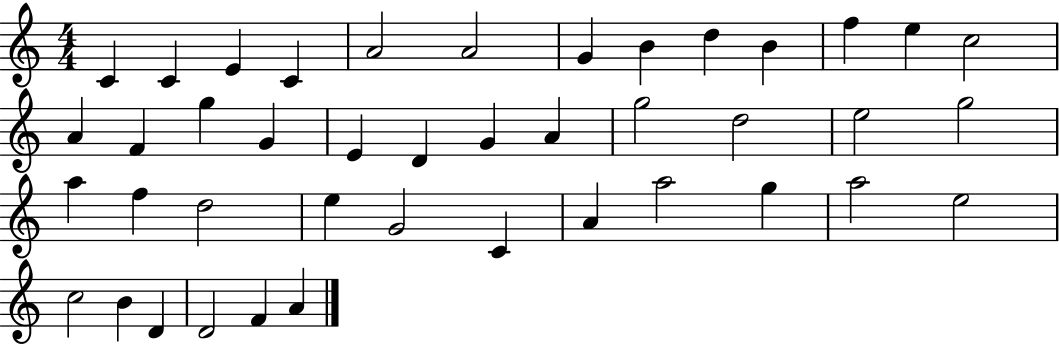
{
  \clef treble
  \numericTimeSignature
  \time 4/4
  \key c \major
  c'4 c'4 e'4 c'4 | a'2 a'2 | g'4 b'4 d''4 b'4 | f''4 e''4 c''2 | \break a'4 f'4 g''4 g'4 | e'4 d'4 g'4 a'4 | g''2 d''2 | e''2 g''2 | \break a''4 f''4 d''2 | e''4 g'2 c'4 | a'4 a''2 g''4 | a''2 e''2 | \break c''2 b'4 d'4 | d'2 f'4 a'4 | \bar "|."
}